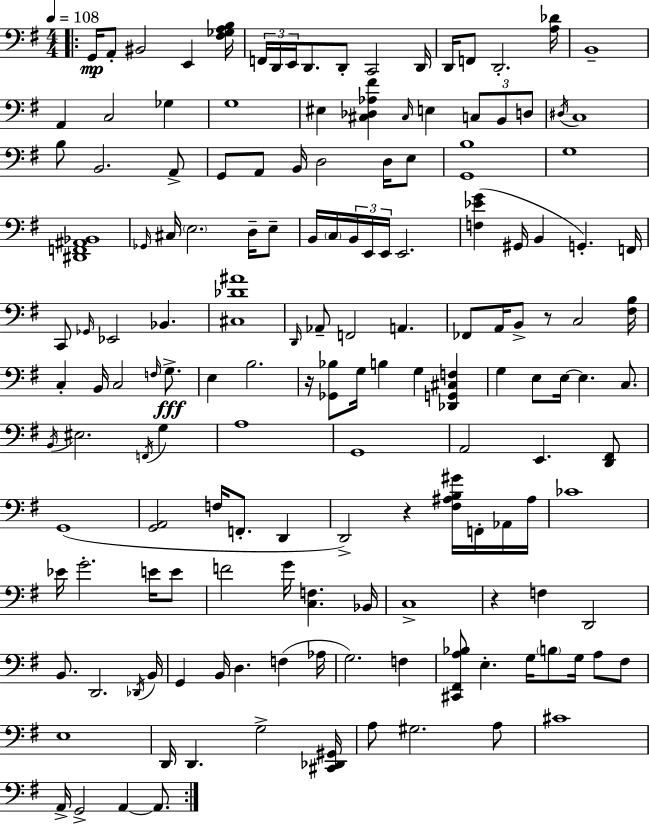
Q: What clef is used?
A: bass